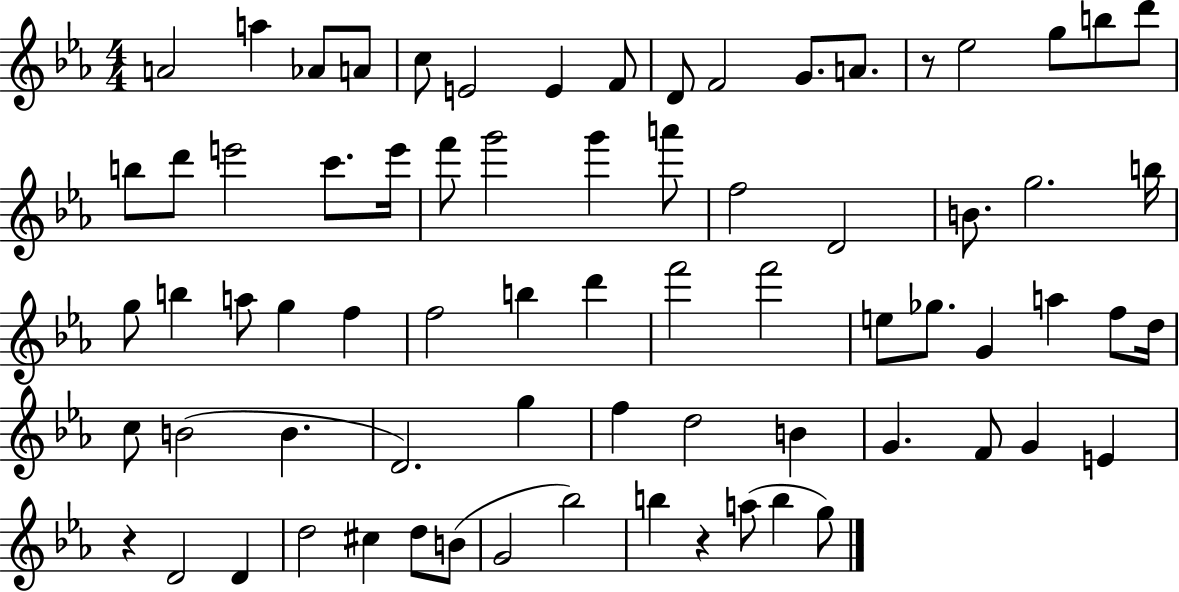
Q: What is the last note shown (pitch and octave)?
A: G5